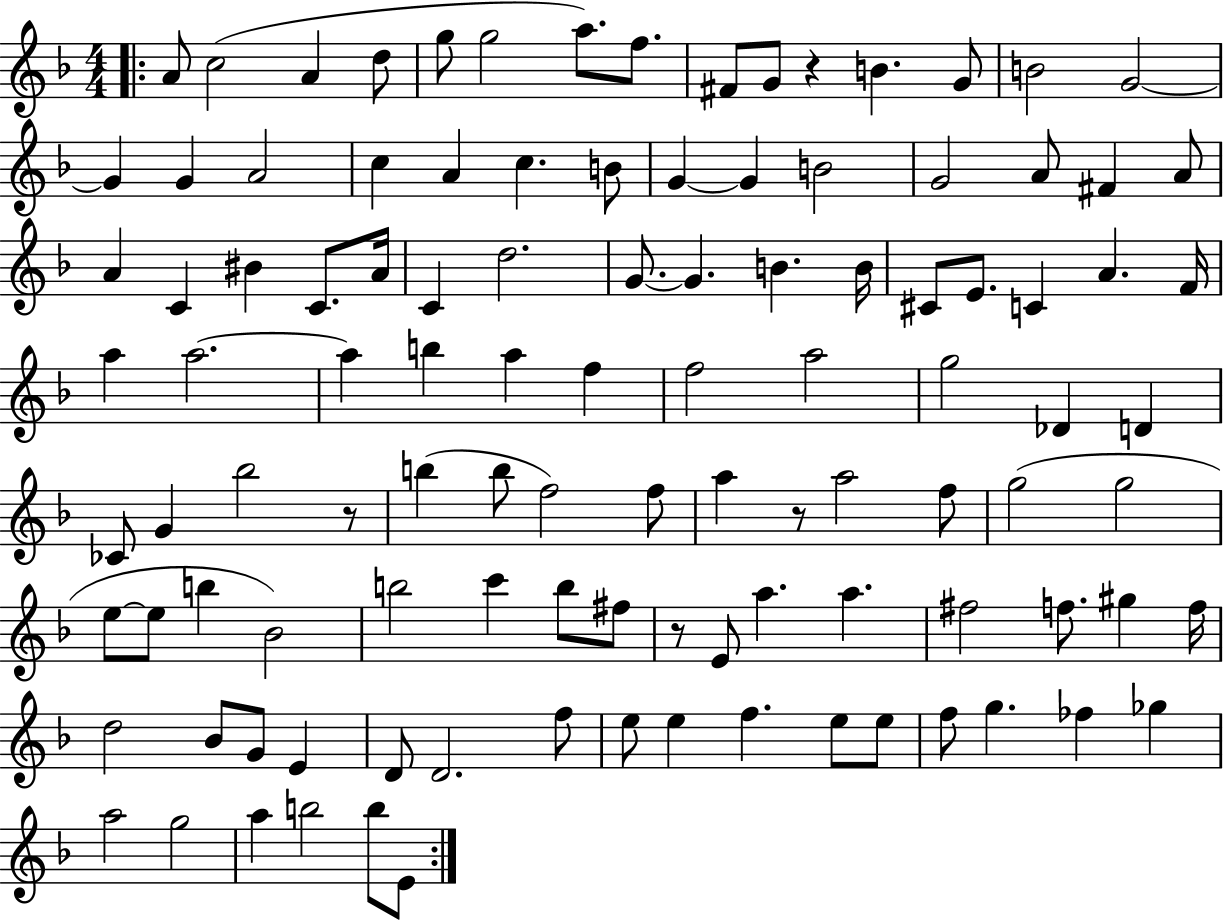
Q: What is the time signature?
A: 4/4